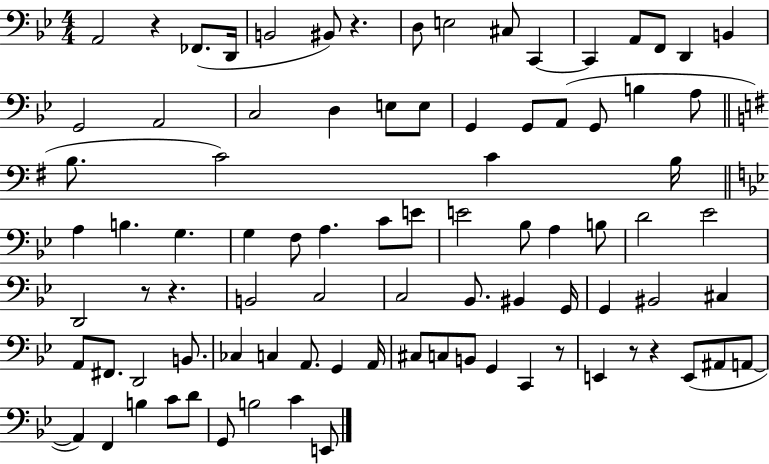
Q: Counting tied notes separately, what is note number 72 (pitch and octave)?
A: A2